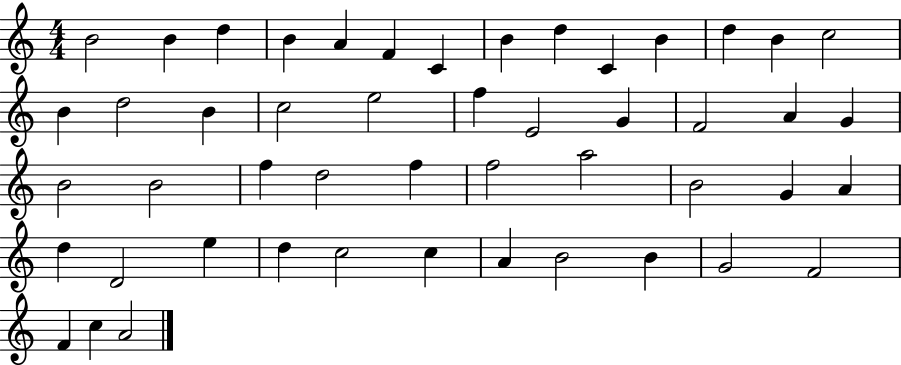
X:1
T:
M:4/4
L:1/8
K:C
B4 B2 d2 | B2 A2 F2 C2 | B2 d2 C2 B2 | d2 B2 c4 |
B2 d4 B2 | c4 e4 | f2 E4 G2 | F4 A2 G2 |
B4 B4 | f2 d4 f2 | f4 a4 | B4 G2 A2 |
d2 D4 e2 | d2 c4 c2 | A2 B4 B2 | G4 F4 |
F2 c2 A4 |]